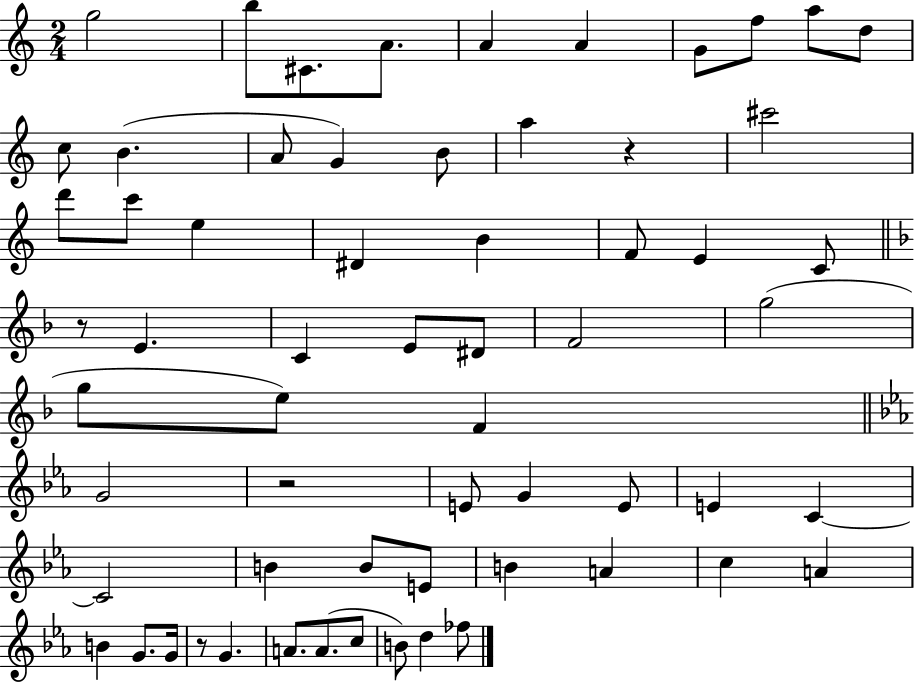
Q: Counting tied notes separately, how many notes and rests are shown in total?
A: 62